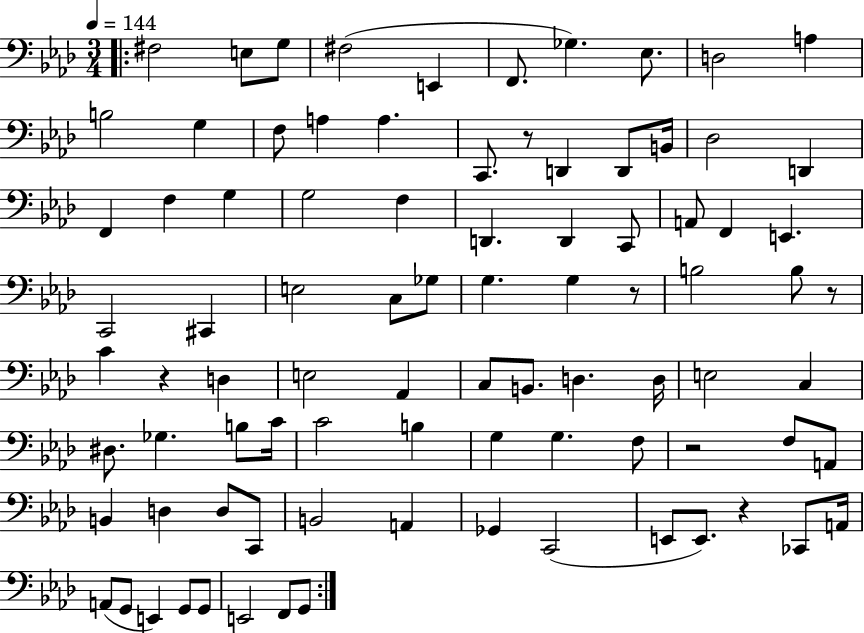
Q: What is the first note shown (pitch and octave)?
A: F#3